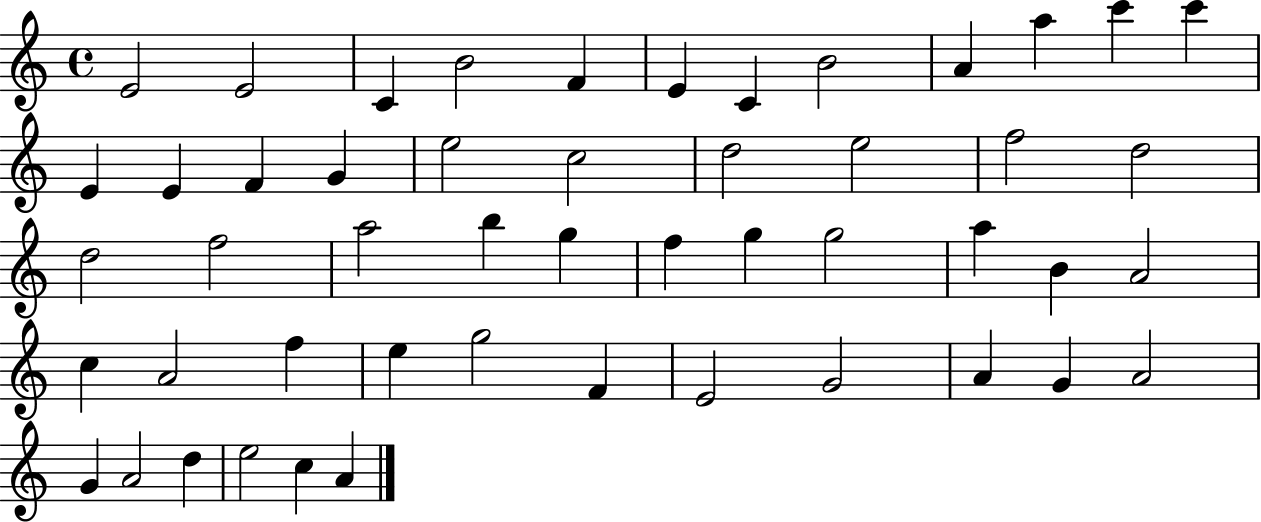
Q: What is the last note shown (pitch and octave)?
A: A4